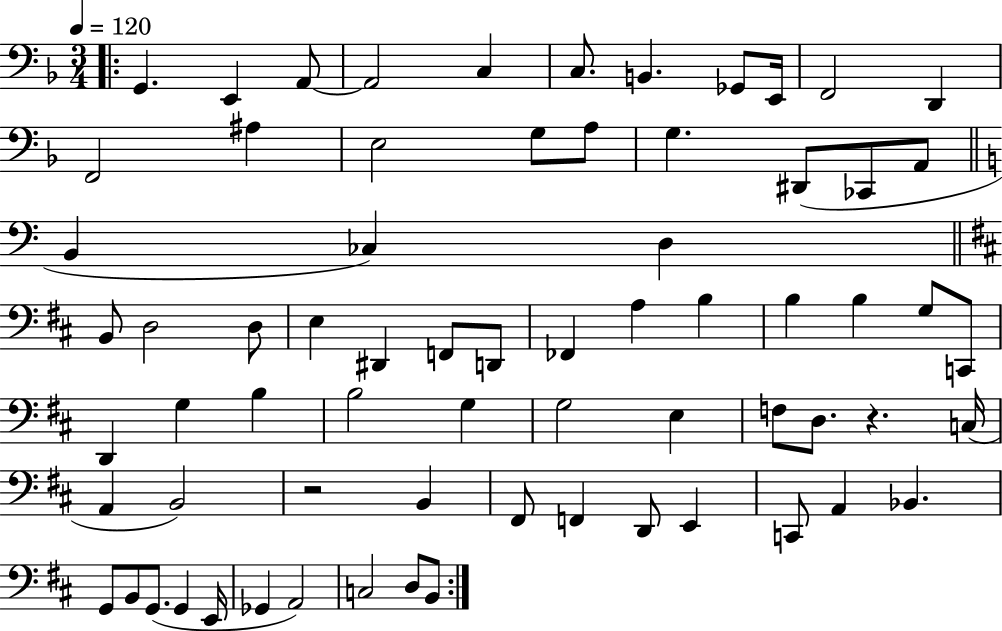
X:1
T:
M:3/4
L:1/8
Q:1/4=120
K:F clef=bass
|: G,,3 E,,2 A,,- | A,,4 C,2 | C,3/2 =B,,3 _G,, E,,/2 | F,,4 D,,2 |
F,,4 ^A,2 | E,4 G, A, | G,3 (^D,, _C,, A,, ||
K:C clef=bass
B,,2 _C,2) D,2 ||
K:D clef=bass
B,, D,4 D, | E,2 ^D,,2 =F,, =D,, | _F,,2 A,2 B,2 | B,2 B,2 G, =C,, |
D,,2 G,2 B,2 | B,4 G,2 | G,4 E,2 | =F, D,3/2 z3 (=C,/2 |
A,,2 B,,4) | z4 B,,2 | F,, =F,,2 D,, E,,2 | =C,, A,,2 _B,,3 |
G,, B,, (G,,3/2 G,,2 E,,/2 | _G,,2 A,,4) | =C,4 D, B,, :|